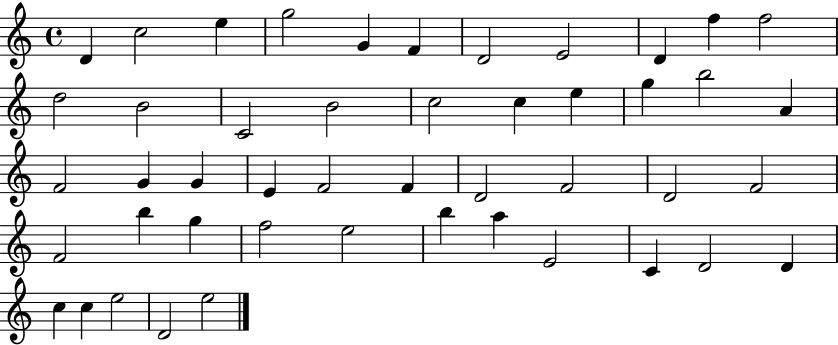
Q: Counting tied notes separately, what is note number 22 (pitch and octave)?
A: F4